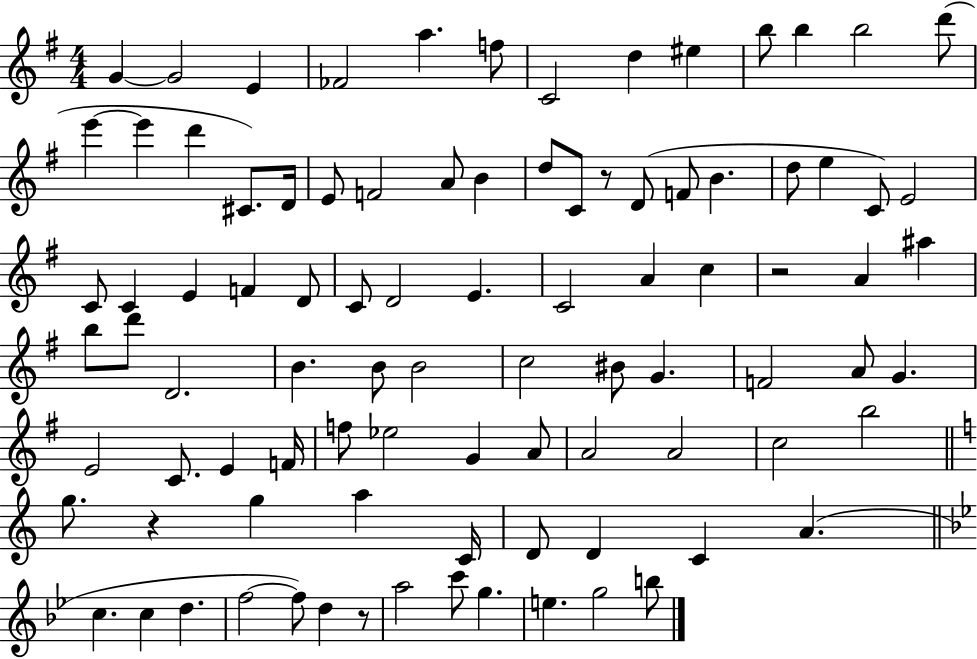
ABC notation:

X:1
T:
M:4/4
L:1/8
K:G
G2- G4 E2 | _F4 a3 =f | C4 d2 ^e2 | b b2 b4 (d' |
e'2- e'2 d'2 ^C3/2) D/2 | E =F4 A B2 | d C z (D =F B3 | d e2 C) E4 |
C C2 E2 =F2 D | C D4 E3 | C4 A2 c2 | z4 A2 ^a2 |
b d' D6 | B3 B B4 | c4 ^B G3 | =F4 A G3 |
E4 C3/2 E2 =F/2 | =f _e4 G2 A | A4 A4 | c4 b4 ||
K:Am
g3/2 z2 g2 a2 C/2 | D D2 C2 (A3 ||
K:Bb
c3 c2 d3 | f4- f) d2 z | a4 c' g3 | =e3 g4 =b |]